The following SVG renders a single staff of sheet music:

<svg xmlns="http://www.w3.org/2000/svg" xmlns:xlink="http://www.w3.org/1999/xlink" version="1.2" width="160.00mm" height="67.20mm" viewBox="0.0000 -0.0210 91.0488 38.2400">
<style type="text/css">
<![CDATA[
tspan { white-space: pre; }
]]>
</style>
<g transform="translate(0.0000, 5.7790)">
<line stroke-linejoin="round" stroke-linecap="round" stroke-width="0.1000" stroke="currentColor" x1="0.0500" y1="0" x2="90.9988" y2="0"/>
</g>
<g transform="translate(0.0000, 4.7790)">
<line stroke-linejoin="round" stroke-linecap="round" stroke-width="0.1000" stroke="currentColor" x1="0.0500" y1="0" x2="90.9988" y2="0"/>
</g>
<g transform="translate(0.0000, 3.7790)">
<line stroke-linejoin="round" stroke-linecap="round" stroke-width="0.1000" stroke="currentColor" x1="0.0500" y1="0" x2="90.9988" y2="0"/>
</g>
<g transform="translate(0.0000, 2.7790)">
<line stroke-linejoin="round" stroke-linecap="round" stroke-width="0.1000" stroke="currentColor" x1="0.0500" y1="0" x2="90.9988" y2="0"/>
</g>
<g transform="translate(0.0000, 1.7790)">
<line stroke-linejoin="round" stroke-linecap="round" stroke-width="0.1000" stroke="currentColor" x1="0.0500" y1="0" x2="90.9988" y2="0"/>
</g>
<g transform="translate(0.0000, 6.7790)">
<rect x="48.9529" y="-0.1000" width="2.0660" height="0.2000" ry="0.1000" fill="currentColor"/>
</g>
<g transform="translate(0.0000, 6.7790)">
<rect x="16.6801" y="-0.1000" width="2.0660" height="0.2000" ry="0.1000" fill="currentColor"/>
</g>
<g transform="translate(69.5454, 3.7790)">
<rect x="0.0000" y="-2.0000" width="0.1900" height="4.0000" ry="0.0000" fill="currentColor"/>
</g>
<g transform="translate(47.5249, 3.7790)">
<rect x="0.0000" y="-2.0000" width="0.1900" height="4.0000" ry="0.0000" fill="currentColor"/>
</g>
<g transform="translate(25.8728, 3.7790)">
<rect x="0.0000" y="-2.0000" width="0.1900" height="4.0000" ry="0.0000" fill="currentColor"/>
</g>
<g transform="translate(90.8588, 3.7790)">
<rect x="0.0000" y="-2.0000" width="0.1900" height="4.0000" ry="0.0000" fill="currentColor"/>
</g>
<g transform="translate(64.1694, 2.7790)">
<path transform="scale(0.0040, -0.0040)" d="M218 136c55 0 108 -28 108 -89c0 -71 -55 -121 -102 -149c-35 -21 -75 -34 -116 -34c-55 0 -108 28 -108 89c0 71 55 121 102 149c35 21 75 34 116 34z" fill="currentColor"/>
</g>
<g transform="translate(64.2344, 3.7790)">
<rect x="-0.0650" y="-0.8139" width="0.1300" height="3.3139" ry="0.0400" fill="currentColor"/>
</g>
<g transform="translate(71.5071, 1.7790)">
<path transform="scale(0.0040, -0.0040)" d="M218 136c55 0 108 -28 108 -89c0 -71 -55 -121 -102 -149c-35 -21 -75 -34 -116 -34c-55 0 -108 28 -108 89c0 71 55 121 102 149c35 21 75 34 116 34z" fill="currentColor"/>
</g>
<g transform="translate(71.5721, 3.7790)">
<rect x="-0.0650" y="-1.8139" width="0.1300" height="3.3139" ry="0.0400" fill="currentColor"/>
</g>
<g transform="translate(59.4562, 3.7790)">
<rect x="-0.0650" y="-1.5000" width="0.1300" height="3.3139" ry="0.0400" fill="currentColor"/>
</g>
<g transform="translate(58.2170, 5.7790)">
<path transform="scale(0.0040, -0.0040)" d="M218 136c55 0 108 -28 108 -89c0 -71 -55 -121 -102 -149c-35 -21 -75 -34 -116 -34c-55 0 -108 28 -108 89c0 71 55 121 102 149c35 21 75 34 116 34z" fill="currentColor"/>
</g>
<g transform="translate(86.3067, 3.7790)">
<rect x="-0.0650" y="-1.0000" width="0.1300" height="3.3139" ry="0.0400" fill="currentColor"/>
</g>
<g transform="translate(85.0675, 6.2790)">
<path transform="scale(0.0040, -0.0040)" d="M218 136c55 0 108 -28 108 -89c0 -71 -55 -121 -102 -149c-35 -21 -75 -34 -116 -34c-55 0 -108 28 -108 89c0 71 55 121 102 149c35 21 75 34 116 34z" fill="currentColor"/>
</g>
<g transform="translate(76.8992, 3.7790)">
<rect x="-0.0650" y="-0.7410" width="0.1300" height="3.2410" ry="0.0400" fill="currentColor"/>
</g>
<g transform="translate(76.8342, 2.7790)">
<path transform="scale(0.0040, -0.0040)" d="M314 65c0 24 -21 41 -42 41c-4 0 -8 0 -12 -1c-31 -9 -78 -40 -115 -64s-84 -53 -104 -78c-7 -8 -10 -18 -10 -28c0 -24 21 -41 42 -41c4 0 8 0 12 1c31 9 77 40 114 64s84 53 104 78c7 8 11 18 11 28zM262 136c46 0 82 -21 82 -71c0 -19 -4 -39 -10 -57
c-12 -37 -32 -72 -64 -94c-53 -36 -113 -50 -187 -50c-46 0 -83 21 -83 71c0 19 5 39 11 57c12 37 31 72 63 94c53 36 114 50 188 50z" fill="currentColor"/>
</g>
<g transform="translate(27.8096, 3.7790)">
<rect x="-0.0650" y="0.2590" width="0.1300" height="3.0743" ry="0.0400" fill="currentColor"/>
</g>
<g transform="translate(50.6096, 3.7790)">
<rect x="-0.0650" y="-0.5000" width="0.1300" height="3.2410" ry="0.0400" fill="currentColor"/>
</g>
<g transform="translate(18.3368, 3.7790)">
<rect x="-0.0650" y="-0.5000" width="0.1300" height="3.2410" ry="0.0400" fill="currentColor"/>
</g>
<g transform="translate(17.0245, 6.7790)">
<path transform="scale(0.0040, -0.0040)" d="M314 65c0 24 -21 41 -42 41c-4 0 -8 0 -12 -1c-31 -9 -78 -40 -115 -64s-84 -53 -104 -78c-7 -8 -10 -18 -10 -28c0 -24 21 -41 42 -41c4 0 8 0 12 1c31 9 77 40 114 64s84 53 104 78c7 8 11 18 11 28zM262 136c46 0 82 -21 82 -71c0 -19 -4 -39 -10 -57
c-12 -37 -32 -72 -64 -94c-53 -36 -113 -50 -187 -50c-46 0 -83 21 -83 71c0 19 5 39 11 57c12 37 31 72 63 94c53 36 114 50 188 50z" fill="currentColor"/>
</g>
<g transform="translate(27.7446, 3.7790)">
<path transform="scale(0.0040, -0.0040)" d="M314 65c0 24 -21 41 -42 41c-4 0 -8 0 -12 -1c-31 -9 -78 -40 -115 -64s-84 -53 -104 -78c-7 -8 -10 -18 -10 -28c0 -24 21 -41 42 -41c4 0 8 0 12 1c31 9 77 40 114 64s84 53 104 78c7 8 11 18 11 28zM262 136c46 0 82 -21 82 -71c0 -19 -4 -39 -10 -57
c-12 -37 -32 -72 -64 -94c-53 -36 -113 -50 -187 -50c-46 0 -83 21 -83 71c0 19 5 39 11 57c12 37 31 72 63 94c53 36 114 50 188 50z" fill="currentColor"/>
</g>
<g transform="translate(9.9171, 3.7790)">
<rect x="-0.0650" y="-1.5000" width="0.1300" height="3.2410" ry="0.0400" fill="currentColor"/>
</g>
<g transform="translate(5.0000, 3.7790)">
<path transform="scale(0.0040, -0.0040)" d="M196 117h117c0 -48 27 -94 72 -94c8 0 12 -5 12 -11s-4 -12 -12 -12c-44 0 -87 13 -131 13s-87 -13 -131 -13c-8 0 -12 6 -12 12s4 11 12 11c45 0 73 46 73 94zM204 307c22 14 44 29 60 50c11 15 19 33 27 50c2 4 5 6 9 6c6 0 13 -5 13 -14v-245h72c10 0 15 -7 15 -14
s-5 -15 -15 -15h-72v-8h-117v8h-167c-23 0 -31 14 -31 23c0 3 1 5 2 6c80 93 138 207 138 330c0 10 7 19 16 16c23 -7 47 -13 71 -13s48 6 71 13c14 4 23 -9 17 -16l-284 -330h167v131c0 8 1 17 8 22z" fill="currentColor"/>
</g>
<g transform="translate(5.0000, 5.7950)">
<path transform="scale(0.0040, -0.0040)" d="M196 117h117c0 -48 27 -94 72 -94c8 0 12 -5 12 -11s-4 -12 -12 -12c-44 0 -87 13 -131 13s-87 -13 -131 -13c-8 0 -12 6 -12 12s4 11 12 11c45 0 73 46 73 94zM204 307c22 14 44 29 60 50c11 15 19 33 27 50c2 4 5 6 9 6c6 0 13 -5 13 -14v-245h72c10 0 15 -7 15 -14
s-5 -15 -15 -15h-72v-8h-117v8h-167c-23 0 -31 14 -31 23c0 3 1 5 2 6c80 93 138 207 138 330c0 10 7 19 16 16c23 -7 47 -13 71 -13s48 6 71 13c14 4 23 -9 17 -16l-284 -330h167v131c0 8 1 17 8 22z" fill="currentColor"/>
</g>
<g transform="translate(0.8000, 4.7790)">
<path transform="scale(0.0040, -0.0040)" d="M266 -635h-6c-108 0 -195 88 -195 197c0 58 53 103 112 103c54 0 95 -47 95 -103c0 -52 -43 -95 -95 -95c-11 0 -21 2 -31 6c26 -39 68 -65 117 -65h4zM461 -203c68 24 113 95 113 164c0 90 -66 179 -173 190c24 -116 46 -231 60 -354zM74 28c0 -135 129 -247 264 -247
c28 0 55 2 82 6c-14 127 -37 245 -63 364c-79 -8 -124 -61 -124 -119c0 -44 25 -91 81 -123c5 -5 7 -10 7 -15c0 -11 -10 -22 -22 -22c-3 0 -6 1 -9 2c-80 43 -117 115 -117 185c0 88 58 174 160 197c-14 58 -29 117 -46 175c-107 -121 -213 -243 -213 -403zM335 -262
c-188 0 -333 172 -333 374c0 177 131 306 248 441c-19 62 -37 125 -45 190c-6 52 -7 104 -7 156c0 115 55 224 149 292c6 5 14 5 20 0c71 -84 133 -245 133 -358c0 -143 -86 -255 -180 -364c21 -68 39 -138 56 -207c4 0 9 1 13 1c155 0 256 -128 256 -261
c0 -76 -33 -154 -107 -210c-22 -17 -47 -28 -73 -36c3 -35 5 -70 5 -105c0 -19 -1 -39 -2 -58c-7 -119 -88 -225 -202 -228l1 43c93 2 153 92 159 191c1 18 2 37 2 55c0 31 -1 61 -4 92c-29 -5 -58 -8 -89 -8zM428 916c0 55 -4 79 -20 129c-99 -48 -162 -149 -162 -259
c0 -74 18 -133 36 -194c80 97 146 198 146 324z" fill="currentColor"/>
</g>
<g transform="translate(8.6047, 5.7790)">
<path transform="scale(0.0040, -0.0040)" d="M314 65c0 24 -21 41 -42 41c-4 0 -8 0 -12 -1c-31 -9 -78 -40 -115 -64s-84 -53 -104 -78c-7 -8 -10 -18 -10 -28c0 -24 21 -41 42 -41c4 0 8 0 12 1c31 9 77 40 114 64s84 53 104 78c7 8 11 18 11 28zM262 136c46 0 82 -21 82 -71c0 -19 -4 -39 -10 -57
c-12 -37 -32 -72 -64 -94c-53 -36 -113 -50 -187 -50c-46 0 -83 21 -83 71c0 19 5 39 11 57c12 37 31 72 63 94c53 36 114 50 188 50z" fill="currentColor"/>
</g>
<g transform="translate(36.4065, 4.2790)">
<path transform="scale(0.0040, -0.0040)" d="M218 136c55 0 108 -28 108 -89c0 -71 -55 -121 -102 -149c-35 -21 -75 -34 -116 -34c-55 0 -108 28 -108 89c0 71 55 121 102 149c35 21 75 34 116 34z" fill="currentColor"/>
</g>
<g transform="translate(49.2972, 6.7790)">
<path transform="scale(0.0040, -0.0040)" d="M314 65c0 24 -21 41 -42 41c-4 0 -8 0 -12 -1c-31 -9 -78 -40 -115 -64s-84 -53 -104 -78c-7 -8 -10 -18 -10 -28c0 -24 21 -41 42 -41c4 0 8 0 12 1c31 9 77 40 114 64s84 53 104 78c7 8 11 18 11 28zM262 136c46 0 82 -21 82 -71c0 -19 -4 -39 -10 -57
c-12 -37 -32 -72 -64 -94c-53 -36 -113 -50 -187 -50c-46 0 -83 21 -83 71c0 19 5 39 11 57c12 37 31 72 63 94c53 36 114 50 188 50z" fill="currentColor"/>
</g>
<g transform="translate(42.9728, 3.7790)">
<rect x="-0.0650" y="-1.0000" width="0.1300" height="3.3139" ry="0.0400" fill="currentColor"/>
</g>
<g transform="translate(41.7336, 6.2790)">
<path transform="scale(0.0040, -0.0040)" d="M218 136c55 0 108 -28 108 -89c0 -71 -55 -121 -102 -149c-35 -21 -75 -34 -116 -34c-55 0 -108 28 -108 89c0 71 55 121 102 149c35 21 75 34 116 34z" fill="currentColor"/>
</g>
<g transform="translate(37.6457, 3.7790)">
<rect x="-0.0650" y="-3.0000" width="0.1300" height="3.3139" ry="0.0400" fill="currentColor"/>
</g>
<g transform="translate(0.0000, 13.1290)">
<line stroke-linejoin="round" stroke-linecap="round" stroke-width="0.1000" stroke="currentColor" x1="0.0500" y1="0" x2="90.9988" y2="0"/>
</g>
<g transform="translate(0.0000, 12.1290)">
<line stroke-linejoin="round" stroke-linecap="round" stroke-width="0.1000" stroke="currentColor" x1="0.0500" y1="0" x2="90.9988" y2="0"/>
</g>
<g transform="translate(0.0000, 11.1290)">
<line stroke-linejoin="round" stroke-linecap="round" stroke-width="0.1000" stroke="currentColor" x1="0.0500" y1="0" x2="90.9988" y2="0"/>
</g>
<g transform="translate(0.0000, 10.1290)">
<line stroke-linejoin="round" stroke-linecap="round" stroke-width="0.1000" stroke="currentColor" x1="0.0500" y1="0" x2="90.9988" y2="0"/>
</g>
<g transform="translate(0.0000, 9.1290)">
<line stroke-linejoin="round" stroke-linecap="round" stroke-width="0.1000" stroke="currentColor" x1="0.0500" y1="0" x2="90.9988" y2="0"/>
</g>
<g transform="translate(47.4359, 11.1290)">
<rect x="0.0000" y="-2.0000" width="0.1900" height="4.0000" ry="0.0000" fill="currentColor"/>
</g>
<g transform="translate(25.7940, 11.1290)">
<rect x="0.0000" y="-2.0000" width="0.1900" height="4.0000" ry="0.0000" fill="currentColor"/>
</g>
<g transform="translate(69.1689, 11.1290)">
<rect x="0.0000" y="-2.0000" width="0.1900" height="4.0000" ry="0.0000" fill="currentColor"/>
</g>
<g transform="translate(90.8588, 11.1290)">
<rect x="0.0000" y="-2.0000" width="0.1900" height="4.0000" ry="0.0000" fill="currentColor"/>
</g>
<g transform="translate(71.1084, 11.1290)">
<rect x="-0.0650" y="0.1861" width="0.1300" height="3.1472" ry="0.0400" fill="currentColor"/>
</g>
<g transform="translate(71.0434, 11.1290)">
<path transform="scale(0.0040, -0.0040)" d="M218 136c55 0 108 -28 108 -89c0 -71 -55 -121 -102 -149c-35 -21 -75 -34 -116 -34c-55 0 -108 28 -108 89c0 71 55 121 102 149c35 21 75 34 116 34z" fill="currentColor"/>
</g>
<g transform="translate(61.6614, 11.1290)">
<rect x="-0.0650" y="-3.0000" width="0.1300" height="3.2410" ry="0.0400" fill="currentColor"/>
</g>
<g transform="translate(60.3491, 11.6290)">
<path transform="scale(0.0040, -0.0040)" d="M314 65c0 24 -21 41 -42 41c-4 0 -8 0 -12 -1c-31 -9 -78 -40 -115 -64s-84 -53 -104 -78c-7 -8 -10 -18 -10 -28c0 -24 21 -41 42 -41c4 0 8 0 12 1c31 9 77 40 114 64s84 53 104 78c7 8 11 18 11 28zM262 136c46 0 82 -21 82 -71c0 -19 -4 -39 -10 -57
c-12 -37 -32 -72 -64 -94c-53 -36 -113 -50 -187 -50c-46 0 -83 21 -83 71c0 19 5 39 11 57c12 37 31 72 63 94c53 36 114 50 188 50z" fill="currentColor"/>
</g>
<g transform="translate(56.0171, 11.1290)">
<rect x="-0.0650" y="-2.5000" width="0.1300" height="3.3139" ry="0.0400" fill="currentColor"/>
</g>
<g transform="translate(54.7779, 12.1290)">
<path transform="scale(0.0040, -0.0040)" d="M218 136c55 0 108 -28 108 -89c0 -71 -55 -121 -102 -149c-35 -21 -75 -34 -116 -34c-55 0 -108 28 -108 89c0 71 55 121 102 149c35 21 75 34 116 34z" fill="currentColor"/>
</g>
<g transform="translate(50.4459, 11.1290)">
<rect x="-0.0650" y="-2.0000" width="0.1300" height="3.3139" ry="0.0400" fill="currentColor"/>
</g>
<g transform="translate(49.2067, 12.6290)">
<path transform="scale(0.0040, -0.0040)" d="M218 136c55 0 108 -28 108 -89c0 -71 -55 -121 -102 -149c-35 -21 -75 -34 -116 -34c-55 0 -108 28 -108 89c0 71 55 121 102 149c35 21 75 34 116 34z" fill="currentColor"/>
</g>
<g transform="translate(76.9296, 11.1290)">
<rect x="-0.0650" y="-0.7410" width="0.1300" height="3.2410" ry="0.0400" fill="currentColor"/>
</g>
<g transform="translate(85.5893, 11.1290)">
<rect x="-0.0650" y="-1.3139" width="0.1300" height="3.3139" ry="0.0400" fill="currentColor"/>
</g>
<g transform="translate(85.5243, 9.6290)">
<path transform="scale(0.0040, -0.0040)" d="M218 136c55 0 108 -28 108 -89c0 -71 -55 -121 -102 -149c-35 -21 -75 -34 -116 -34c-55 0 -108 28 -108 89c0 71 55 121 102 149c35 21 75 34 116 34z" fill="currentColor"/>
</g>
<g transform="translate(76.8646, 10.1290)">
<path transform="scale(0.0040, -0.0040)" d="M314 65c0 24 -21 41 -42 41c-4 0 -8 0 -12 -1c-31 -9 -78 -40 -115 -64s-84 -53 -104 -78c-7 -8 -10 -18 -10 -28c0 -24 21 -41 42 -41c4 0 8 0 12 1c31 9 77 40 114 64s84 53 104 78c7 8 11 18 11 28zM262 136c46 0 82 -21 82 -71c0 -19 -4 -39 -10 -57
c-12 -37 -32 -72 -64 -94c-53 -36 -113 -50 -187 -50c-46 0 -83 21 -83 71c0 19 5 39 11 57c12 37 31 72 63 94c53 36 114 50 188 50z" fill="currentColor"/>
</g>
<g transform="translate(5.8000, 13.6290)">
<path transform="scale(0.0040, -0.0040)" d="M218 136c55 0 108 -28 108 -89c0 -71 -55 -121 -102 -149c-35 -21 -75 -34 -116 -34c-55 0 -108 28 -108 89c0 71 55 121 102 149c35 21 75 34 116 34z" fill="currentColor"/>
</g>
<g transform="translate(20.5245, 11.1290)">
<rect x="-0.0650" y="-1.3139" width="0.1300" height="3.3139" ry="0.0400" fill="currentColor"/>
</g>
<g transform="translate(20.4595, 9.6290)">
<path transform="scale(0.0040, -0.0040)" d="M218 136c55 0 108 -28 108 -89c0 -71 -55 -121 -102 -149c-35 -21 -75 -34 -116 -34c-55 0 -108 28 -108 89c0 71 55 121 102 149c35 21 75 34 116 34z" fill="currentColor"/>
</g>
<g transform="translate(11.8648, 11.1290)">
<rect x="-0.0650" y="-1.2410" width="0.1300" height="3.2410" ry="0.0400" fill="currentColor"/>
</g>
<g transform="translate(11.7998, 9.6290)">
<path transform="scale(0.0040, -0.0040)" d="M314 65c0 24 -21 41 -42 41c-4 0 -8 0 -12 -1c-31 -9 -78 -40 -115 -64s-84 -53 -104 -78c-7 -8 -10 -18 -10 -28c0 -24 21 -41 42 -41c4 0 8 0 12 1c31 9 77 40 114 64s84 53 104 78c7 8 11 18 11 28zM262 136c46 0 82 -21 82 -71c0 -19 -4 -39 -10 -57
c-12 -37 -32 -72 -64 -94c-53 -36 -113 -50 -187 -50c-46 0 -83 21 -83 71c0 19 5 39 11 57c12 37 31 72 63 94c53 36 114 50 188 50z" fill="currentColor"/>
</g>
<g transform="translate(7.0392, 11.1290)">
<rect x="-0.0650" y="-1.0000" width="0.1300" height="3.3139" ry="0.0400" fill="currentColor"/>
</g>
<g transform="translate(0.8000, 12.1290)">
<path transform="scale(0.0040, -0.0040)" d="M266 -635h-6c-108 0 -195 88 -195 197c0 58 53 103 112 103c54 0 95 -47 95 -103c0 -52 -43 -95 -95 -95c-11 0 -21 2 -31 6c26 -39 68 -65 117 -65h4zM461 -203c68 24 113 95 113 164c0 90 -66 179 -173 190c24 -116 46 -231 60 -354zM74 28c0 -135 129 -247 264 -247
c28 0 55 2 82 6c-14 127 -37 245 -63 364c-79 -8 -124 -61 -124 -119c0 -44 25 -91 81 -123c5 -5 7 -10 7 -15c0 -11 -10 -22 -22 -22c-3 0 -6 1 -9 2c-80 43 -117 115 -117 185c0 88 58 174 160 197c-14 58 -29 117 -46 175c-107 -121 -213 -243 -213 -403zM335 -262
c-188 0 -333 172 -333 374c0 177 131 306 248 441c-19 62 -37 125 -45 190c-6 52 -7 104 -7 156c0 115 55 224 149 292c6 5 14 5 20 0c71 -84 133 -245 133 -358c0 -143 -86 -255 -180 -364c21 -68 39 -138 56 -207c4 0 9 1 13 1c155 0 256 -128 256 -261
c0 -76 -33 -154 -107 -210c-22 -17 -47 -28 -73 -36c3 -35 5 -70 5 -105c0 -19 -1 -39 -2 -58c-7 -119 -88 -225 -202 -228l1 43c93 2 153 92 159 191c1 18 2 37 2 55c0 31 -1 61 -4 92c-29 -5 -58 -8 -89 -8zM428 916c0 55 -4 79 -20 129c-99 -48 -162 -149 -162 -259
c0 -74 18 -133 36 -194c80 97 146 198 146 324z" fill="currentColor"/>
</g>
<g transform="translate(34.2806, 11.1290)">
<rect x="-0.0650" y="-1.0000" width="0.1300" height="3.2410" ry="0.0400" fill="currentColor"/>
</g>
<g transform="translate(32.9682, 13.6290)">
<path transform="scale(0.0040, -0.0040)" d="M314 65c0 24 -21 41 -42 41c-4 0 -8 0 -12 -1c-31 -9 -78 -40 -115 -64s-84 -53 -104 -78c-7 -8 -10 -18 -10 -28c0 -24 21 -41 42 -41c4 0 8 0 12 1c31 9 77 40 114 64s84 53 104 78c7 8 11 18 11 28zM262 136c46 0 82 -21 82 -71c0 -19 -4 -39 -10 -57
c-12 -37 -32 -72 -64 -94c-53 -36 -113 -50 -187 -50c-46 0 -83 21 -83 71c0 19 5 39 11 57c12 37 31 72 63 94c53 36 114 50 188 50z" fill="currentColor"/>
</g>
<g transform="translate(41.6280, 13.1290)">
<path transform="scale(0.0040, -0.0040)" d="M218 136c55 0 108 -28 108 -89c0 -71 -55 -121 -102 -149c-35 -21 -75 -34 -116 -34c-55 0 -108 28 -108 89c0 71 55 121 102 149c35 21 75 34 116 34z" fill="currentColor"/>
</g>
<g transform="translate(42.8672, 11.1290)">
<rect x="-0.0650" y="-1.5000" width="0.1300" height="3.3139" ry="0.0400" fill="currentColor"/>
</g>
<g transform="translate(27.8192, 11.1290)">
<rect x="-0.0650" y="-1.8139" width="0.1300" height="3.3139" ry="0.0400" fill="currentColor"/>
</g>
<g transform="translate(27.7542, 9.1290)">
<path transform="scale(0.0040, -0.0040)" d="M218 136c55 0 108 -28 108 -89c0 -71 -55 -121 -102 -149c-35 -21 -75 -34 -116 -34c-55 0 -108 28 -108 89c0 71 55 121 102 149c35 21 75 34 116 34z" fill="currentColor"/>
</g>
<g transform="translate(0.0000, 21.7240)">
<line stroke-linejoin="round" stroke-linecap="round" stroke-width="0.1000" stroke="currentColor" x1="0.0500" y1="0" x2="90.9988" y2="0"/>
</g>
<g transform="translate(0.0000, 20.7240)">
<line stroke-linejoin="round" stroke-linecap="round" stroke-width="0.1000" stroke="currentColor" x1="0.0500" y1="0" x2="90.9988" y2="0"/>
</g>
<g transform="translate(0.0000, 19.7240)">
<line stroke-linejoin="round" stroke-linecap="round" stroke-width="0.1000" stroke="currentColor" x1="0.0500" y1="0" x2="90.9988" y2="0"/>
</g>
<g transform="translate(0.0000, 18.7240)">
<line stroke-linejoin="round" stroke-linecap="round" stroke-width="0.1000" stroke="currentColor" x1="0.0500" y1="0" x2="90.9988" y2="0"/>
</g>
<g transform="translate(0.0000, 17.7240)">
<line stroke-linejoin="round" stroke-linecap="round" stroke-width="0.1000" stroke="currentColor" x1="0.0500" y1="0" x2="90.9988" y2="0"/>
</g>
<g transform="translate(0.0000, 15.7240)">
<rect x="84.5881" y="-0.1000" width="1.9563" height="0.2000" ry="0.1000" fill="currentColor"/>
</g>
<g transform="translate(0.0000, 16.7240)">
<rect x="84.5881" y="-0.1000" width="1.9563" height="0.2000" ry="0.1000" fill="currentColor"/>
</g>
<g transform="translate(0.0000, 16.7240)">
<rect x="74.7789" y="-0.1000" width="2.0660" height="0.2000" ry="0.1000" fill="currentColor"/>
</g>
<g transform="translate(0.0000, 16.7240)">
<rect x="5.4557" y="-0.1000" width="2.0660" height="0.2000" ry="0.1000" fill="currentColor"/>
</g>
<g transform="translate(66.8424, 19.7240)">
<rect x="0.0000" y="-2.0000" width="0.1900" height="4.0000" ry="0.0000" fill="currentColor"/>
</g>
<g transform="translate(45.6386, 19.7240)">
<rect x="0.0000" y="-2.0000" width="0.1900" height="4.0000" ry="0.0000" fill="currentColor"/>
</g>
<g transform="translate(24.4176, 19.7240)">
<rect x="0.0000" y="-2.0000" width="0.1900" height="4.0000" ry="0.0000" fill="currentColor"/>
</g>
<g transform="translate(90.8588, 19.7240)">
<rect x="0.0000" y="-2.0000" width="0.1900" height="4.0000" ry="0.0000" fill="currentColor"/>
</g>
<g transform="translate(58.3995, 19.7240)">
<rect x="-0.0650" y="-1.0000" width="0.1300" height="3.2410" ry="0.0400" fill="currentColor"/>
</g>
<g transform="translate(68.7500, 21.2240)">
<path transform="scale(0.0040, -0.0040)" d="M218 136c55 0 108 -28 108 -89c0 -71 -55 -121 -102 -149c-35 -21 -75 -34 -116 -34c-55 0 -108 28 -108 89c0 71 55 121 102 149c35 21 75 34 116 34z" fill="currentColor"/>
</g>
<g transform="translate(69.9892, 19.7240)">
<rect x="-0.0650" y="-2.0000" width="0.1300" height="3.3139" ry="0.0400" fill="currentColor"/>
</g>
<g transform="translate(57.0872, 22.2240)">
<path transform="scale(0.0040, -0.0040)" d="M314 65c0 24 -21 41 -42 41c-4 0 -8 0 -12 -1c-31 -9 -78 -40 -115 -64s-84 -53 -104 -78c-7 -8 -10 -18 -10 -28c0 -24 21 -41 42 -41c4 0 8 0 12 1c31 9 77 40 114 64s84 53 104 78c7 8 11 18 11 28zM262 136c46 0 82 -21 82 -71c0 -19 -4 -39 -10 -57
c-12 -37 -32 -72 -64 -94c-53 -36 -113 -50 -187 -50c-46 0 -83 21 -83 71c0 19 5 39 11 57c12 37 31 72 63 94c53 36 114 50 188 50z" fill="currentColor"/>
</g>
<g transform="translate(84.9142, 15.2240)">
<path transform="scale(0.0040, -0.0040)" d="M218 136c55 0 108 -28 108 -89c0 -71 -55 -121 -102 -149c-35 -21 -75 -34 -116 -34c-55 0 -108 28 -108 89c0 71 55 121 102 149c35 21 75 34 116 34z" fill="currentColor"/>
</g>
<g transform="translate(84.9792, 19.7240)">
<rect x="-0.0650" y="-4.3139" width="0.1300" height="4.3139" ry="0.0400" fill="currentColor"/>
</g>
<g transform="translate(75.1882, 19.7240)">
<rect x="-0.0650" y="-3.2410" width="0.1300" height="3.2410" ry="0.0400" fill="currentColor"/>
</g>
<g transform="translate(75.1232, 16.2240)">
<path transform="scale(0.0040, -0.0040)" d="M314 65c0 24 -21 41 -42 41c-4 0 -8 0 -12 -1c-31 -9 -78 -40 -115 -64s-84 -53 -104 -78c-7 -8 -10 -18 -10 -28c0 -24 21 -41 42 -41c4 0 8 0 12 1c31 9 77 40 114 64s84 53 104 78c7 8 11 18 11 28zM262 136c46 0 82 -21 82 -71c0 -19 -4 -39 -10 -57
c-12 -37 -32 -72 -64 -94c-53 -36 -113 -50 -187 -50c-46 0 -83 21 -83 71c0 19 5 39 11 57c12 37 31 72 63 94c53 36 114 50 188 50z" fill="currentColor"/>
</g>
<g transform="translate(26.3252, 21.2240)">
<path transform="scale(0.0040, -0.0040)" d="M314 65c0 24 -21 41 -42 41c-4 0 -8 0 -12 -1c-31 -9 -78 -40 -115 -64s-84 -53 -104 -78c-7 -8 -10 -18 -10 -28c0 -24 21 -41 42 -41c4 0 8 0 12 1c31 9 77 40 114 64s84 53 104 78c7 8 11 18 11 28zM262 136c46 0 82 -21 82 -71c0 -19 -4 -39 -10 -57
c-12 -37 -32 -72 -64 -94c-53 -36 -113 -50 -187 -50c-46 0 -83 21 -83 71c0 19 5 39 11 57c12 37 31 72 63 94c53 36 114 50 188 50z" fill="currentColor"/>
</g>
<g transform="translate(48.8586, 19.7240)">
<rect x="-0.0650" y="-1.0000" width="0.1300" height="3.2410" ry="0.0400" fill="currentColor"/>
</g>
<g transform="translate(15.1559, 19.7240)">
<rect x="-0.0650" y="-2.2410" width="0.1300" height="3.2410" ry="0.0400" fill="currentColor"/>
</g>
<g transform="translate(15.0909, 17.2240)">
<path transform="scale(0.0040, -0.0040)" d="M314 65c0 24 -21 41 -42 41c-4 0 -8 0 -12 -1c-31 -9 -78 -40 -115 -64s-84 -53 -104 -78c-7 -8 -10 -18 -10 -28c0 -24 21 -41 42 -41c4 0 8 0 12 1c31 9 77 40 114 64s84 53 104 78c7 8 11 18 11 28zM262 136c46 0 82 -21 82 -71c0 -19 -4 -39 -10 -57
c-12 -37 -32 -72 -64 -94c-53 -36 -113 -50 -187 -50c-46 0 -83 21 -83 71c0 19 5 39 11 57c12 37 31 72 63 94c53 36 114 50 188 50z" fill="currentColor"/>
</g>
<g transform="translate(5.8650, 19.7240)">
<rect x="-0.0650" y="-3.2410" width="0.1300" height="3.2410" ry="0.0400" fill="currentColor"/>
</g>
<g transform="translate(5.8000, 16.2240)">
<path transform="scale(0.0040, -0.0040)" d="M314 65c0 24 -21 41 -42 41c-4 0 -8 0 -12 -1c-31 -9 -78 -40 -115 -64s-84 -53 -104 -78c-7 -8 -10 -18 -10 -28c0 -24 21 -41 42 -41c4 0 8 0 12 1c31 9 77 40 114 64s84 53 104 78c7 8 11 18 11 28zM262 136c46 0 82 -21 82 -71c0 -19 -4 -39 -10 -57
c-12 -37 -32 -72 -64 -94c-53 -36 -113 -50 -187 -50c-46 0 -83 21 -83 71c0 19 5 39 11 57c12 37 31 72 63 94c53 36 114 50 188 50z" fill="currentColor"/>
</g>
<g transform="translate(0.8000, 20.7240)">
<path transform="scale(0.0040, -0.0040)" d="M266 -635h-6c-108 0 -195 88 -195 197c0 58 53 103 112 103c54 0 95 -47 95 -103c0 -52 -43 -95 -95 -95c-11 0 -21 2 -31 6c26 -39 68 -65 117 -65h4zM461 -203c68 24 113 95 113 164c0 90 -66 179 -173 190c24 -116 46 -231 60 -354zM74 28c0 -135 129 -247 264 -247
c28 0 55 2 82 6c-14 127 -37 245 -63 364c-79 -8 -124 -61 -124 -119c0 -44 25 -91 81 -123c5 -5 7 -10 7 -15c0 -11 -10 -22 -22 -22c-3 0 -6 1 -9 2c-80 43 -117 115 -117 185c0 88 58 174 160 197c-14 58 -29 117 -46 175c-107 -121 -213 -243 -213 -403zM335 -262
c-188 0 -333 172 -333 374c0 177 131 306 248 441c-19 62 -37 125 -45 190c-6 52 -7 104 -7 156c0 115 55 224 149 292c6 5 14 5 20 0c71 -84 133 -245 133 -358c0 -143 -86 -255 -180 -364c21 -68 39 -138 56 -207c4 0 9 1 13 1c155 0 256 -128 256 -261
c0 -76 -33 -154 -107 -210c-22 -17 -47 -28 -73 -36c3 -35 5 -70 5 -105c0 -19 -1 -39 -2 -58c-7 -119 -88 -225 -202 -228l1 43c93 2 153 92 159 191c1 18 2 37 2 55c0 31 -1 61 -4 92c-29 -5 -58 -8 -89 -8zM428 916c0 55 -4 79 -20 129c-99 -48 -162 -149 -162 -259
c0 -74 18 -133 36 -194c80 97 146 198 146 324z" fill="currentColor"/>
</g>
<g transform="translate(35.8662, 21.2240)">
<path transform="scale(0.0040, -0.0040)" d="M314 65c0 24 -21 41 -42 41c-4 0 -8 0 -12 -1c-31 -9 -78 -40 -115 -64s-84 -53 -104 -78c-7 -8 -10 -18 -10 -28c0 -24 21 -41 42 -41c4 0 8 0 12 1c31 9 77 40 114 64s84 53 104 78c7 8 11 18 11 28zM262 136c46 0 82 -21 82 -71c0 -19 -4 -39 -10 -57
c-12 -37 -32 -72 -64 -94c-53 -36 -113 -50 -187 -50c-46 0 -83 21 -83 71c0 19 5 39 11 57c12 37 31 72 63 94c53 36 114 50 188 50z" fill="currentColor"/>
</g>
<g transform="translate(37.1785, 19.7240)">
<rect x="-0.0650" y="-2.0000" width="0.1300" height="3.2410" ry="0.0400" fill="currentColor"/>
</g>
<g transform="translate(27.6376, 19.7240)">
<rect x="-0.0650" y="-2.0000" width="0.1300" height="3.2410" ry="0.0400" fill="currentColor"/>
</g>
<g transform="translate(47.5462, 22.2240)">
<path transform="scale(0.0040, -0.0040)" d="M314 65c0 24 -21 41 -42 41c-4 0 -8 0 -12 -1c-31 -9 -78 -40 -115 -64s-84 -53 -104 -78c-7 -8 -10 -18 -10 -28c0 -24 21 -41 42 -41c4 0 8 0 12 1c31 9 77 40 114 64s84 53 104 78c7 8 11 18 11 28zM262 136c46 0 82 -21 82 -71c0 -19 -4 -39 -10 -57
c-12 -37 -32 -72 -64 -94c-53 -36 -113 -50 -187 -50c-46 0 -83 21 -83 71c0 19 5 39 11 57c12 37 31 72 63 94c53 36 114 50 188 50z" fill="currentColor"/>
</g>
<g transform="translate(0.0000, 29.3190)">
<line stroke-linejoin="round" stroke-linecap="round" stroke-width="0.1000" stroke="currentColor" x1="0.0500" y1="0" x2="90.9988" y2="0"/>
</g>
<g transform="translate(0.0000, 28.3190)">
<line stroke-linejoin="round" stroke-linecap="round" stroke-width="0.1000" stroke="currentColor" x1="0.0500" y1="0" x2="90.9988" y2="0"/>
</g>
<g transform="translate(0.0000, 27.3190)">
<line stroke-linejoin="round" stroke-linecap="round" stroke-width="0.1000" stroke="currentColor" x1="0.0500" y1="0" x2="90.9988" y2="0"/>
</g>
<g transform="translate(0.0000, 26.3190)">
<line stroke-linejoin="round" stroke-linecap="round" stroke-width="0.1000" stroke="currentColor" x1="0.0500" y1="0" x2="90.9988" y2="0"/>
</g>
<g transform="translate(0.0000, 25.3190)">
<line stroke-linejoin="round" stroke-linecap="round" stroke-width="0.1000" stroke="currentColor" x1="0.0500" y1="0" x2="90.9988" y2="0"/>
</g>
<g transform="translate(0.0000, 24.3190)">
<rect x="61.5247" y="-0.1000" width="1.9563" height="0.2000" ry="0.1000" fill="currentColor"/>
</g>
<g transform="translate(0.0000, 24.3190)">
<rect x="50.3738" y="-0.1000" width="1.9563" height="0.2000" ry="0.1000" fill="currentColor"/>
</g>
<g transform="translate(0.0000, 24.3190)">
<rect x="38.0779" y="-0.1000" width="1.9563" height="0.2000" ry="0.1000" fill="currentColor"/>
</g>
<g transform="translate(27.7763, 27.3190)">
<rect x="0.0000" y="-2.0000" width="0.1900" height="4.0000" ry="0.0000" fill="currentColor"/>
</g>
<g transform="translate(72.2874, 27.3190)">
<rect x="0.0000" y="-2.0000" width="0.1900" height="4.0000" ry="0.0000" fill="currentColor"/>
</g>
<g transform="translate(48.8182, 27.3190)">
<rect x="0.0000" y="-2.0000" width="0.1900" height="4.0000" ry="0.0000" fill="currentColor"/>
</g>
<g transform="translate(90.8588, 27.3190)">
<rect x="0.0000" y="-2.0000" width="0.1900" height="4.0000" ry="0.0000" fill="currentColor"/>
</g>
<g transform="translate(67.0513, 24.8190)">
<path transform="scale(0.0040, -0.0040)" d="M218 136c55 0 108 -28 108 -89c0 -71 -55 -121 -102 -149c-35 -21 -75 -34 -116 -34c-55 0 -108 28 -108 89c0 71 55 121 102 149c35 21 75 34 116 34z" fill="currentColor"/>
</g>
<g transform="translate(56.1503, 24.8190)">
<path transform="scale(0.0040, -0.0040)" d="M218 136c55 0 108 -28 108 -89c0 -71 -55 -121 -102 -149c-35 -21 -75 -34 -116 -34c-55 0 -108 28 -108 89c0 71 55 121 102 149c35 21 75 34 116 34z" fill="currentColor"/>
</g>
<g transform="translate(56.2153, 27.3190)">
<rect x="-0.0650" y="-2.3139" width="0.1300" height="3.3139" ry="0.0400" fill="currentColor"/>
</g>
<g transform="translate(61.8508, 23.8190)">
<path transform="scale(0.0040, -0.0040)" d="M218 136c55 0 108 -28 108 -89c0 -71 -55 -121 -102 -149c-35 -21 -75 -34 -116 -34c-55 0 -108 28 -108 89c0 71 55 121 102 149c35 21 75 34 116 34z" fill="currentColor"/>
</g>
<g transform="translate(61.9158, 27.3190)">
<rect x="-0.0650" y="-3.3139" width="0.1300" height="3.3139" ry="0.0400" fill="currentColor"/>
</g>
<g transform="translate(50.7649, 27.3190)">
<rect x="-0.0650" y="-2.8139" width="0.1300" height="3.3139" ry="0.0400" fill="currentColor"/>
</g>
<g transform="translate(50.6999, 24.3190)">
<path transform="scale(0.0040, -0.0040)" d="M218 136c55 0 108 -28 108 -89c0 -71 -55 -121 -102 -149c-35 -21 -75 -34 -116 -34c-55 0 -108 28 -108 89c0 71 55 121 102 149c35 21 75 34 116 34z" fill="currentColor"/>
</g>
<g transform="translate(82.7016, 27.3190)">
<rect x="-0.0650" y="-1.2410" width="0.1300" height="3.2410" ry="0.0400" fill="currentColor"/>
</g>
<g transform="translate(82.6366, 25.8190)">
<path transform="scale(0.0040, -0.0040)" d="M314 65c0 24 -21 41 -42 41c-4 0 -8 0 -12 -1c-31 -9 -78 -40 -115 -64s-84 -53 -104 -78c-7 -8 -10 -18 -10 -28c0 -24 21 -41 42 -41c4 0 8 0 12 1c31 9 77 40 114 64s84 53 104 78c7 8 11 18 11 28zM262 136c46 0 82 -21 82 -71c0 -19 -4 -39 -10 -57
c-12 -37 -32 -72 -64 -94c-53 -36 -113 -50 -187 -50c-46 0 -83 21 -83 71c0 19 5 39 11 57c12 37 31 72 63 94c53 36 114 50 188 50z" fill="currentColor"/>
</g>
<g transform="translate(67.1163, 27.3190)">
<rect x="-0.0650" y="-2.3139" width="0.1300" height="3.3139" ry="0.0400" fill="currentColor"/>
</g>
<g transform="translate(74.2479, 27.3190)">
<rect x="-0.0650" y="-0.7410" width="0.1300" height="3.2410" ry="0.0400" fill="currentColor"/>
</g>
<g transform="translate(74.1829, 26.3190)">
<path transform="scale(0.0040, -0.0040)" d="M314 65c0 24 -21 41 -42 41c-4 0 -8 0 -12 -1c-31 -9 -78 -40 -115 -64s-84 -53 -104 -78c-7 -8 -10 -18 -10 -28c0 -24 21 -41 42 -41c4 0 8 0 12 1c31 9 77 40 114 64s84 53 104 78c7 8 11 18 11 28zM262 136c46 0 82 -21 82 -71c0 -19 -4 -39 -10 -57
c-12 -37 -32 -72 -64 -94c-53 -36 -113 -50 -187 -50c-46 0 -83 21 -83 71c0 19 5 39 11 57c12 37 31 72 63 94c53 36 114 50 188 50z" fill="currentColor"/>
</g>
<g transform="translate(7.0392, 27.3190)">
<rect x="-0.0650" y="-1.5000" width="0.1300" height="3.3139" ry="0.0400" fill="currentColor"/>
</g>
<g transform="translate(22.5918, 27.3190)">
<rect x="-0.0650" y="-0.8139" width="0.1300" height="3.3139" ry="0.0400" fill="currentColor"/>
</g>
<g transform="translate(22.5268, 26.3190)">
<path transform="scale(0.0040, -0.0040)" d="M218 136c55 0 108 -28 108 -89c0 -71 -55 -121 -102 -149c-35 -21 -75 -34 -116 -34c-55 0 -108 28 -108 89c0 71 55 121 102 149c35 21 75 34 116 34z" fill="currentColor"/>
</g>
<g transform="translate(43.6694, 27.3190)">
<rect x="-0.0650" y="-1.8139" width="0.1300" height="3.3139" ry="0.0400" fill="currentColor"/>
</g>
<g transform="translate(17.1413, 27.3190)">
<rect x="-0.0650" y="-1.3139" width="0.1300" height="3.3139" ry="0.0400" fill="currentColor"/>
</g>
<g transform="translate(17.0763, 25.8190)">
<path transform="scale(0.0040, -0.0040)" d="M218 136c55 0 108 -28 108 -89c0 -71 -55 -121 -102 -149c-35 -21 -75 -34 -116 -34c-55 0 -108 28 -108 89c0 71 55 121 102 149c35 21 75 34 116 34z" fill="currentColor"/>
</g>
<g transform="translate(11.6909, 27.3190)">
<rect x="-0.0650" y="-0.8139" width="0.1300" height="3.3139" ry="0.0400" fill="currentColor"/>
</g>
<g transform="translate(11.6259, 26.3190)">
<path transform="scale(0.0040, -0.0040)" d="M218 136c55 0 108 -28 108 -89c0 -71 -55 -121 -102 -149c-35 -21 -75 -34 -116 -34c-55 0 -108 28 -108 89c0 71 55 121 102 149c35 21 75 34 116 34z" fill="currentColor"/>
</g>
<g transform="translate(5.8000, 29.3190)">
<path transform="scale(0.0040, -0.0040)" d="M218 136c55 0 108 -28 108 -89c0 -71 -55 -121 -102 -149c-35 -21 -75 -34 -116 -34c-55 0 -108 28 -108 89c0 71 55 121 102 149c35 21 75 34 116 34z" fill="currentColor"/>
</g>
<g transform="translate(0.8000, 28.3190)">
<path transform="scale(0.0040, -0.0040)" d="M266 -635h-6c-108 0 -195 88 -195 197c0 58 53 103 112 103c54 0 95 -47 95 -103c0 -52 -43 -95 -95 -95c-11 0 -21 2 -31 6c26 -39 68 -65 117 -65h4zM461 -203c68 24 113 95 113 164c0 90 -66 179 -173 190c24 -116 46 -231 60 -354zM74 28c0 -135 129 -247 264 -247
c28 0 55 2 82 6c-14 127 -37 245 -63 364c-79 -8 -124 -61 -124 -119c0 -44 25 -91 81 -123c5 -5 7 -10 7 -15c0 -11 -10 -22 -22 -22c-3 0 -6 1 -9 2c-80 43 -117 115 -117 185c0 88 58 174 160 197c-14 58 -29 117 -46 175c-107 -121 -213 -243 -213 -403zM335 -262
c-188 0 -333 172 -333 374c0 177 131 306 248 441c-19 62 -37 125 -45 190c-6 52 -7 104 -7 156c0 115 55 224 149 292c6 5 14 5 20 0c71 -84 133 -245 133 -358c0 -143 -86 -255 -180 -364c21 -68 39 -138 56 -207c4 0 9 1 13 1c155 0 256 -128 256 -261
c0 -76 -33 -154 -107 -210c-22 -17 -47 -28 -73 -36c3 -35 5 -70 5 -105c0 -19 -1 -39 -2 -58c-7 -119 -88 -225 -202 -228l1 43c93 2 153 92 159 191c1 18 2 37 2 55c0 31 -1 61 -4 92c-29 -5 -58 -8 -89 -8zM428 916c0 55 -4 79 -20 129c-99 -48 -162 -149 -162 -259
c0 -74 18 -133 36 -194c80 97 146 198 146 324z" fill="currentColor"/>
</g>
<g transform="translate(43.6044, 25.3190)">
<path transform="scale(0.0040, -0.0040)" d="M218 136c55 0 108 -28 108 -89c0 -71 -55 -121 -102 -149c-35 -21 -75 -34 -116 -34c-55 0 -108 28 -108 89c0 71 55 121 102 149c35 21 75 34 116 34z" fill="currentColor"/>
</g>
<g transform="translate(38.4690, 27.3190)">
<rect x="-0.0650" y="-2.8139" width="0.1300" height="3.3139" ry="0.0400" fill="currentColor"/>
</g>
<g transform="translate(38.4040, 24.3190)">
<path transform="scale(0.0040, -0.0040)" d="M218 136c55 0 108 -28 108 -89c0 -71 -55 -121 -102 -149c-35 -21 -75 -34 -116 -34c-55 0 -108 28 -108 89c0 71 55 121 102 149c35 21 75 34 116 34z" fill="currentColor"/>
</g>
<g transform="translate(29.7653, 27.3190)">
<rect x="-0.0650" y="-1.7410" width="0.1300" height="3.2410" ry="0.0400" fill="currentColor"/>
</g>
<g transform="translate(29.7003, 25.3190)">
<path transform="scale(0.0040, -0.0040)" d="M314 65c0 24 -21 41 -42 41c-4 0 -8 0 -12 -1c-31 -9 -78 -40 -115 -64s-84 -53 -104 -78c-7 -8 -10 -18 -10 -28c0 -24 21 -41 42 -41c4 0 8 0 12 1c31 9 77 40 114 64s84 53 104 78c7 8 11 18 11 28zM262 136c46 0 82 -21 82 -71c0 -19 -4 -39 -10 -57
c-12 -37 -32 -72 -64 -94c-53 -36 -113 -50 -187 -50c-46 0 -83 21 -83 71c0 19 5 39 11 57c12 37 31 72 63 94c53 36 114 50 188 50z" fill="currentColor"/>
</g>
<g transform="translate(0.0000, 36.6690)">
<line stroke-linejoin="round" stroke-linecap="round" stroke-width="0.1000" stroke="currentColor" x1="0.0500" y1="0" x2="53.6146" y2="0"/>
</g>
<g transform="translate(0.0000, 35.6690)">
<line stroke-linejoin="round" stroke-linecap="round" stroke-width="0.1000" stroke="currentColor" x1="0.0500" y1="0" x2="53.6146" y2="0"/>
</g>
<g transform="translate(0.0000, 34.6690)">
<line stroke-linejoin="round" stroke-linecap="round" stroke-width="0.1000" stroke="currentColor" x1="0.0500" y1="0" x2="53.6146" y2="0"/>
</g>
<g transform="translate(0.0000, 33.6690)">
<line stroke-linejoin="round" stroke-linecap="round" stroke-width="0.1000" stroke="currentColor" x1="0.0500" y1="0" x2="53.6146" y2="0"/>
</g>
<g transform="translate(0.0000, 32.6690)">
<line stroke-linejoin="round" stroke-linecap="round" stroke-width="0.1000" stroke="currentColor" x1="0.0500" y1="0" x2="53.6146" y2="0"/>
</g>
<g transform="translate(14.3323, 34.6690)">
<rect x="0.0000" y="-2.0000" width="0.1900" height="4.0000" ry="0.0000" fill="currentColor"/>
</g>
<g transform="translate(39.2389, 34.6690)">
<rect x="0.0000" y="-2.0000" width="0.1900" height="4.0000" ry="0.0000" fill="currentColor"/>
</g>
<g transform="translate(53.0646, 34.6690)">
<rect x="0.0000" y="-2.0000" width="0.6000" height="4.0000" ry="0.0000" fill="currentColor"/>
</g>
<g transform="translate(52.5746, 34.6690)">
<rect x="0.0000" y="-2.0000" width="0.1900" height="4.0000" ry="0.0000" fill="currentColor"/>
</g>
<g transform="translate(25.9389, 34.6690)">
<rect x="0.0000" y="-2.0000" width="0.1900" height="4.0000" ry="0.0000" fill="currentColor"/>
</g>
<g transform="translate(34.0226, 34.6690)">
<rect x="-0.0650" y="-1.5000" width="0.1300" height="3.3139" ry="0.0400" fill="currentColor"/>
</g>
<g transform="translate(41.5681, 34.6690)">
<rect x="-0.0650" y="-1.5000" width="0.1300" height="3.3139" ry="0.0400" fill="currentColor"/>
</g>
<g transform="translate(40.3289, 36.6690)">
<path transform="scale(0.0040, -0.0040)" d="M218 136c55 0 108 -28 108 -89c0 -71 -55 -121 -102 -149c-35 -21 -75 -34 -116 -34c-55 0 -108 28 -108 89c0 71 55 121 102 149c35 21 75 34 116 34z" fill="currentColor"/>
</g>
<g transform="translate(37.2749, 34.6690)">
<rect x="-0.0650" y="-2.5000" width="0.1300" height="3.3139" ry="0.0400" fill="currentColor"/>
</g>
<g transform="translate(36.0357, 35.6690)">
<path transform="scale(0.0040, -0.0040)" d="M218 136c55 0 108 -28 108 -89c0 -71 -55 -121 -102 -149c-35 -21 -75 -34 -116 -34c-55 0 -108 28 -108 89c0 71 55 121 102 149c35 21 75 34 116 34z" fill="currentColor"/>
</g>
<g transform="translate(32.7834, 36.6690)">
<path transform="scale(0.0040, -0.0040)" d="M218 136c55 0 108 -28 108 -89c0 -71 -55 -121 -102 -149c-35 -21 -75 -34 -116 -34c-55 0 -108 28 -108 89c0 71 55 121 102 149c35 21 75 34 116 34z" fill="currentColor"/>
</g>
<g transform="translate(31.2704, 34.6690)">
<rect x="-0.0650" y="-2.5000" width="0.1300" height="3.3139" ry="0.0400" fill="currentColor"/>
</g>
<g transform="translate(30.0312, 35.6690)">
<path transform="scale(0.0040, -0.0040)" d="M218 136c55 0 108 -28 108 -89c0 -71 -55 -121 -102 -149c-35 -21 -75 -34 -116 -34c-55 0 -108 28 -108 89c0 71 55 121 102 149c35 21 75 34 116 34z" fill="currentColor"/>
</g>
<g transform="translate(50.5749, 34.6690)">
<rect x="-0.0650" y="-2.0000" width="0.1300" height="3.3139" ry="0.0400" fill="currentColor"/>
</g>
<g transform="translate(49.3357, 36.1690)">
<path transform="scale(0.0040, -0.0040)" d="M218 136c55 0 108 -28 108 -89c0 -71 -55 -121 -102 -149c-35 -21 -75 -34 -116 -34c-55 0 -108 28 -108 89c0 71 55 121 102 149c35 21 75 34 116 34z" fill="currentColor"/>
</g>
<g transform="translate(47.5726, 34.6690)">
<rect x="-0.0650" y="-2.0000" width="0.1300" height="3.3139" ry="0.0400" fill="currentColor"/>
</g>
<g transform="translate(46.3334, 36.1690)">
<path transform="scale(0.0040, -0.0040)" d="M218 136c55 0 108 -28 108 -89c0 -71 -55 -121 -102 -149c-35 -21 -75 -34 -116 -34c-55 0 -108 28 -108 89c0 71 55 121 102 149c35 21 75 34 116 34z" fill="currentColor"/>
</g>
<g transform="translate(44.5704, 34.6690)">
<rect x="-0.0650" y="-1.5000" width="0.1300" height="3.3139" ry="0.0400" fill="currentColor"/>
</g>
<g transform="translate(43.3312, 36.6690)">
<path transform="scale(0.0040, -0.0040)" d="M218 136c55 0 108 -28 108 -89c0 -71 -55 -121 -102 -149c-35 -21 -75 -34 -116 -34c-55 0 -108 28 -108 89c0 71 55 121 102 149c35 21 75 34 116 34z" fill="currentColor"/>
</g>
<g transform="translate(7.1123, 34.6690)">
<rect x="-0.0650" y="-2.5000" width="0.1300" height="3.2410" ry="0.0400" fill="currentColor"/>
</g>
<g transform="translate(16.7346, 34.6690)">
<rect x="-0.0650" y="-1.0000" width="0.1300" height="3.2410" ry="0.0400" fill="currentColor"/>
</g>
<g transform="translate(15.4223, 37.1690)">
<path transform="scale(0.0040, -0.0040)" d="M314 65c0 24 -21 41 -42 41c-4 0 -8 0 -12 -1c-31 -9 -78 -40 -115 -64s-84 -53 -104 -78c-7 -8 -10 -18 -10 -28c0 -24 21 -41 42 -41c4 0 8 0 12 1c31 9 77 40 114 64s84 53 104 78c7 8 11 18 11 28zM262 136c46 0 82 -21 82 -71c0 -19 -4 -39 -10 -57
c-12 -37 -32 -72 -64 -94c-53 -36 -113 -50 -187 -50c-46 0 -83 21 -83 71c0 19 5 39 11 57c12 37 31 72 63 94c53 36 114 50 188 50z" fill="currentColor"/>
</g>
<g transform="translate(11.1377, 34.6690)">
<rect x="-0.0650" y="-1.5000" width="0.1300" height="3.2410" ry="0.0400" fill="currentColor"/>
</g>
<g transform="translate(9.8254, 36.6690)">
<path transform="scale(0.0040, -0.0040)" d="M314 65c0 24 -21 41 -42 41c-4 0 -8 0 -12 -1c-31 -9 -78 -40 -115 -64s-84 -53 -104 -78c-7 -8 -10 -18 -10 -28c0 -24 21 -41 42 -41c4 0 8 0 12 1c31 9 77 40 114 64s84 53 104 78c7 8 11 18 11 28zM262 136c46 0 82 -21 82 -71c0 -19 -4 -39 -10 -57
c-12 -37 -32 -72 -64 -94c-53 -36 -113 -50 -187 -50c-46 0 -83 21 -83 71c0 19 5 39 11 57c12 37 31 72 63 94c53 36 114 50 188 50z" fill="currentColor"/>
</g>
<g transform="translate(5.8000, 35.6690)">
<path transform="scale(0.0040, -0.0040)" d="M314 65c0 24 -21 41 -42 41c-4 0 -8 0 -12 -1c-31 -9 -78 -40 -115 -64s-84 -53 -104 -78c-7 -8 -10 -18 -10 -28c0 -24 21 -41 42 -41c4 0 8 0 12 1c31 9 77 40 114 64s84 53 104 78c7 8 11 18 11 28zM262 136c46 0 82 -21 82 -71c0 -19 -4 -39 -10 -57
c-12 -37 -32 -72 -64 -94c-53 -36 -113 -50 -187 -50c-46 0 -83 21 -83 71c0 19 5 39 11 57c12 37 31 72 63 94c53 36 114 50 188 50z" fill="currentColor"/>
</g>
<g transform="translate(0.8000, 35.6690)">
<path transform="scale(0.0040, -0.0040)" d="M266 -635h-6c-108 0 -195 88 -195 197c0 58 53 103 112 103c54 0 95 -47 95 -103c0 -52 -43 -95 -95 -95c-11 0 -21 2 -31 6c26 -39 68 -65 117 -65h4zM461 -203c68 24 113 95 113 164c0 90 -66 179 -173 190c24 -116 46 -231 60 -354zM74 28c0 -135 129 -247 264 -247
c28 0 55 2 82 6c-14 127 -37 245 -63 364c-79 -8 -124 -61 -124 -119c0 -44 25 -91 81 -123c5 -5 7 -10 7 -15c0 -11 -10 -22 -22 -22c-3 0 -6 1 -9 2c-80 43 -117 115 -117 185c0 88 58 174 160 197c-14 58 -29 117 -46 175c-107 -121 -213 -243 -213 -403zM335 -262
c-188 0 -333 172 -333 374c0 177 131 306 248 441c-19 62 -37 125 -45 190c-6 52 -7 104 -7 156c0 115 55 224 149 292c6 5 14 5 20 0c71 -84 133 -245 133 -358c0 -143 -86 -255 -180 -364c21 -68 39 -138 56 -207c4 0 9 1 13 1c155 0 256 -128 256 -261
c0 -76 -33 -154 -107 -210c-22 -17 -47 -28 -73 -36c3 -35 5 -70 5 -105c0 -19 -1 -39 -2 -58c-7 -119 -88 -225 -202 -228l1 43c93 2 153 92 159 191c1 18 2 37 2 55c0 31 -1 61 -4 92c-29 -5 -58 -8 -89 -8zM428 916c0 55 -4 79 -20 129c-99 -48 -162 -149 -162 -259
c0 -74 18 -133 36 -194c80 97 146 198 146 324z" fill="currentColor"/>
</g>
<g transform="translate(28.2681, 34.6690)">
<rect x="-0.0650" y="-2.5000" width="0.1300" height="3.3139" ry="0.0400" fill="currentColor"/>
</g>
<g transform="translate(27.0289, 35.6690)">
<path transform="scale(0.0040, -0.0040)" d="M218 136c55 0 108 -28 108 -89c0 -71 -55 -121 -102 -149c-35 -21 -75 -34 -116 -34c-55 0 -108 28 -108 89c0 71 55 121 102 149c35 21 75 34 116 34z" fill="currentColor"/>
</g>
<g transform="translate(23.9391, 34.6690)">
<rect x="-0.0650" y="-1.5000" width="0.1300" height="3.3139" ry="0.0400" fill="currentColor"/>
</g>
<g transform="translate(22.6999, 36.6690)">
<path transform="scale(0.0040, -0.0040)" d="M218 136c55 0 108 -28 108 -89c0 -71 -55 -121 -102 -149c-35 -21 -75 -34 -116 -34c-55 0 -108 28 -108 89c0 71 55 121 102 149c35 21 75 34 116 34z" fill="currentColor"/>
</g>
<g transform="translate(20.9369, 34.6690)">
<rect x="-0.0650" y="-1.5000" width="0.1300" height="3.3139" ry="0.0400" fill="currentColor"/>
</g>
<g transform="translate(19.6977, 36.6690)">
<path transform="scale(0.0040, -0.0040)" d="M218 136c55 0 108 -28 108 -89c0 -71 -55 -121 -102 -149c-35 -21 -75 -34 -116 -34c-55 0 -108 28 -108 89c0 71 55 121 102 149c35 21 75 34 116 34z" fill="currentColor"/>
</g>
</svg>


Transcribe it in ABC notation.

X:1
T:
M:4/4
L:1/8
K:C
E4 C4 | B4 A2 D2 | C4 E2 d2 | f2 d4 D2 |
D2 e4 e2 | f2 D4 E2 | F2 G2 A4 | B2 d4 e2 |
b4 g4 | F4 F4 | D4 D4 | F2 b4 d'2 |
E2 d2 e2 d2 | f4 a2 f2 | a2 g2 b2 g2 | d4 e4 |
G4 E4 | D4 E2 E2 | G2 G2 E2 G2 | E2 E2 F2 F2 |]